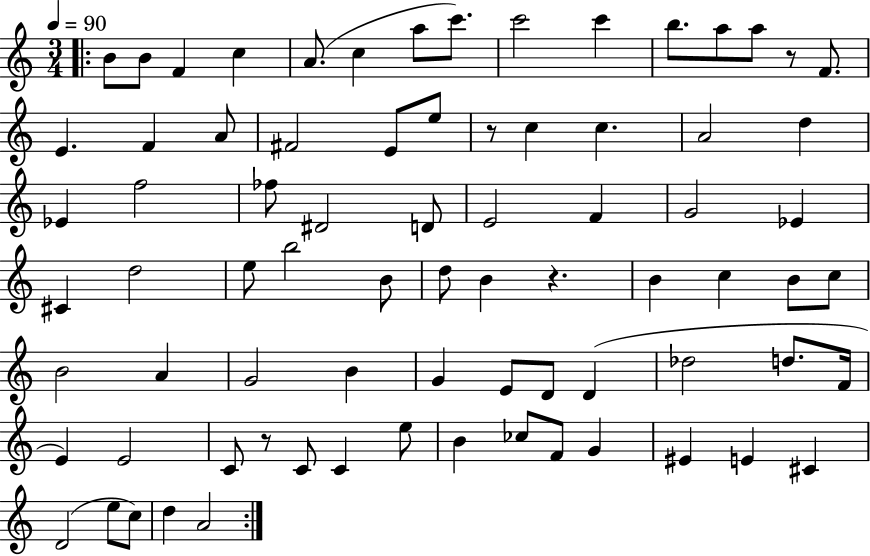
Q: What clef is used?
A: treble